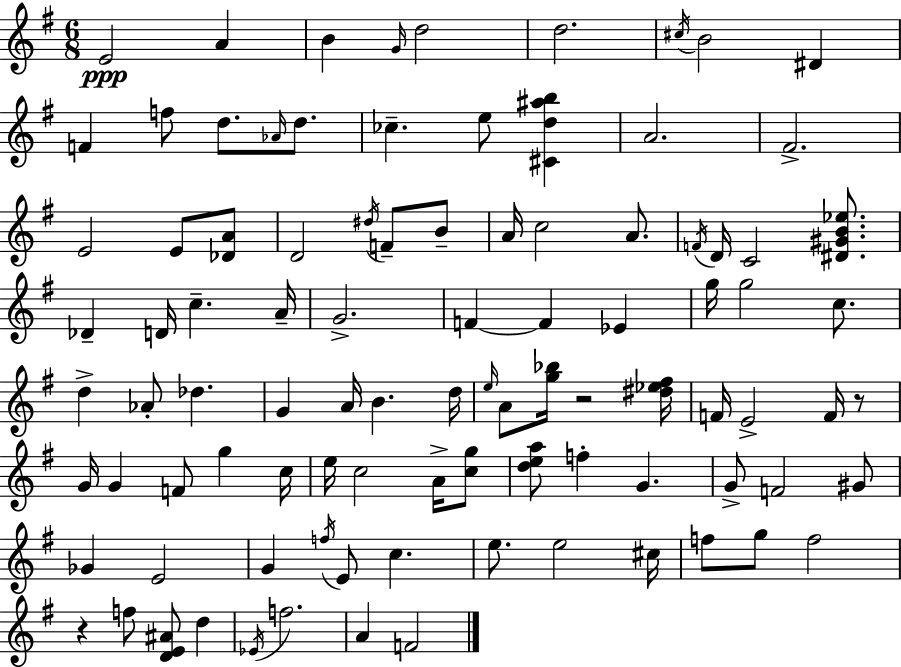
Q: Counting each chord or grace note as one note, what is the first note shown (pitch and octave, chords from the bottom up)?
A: E4